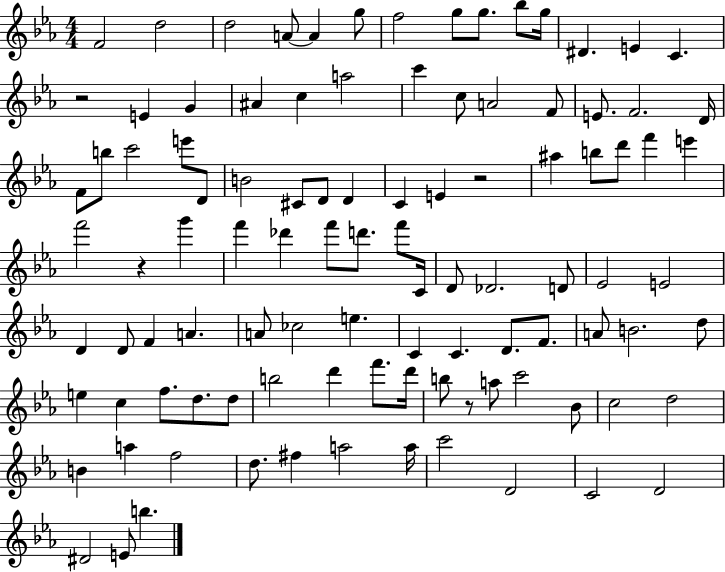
{
  \clef treble
  \numericTimeSignature
  \time 4/4
  \key ees \major
  f'2 d''2 | d''2 a'8~ a'4 g''8 | f''2 g''8 g''8. bes''8 g''16 | dis'4. e'4 c'4. | \break r2 e'4 g'4 | ais'4 c''4 a''2 | c'''4 c''8 a'2 f'8 | e'8. f'2. d'16 | \break f'8 b''8 c'''2 e'''8 d'8 | b'2 cis'8 d'8 d'4 | c'4 e'4 r2 | ais''4 b''8 d'''8 f'''4 e'''4 | \break f'''2 r4 g'''4 | f'''4 des'''4 f'''8 d'''8. f'''8 c'16 | d'8 des'2. d'8 | ees'2 e'2 | \break d'4 d'8 f'4 a'4. | a'8 ces''2 e''4. | c'4 c'4. d'8. f'8. | a'8 b'2. d''8 | \break e''4 c''4 f''8. d''8. d''8 | b''2 d'''4 f'''8. d'''16 | b''8 r8 a''8 c'''2 bes'8 | c''2 d''2 | \break b'4 a''4 f''2 | d''8. fis''4 a''2 a''16 | c'''2 d'2 | c'2 d'2 | \break dis'2 e'8 b''4. | \bar "|."
}